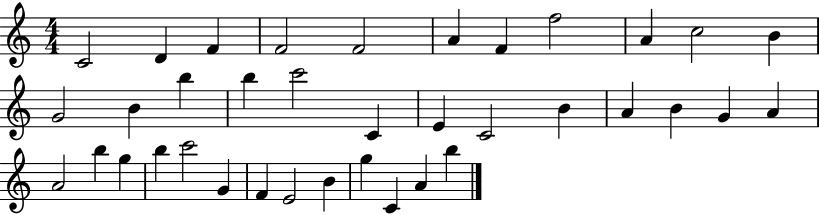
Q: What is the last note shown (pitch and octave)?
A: B5